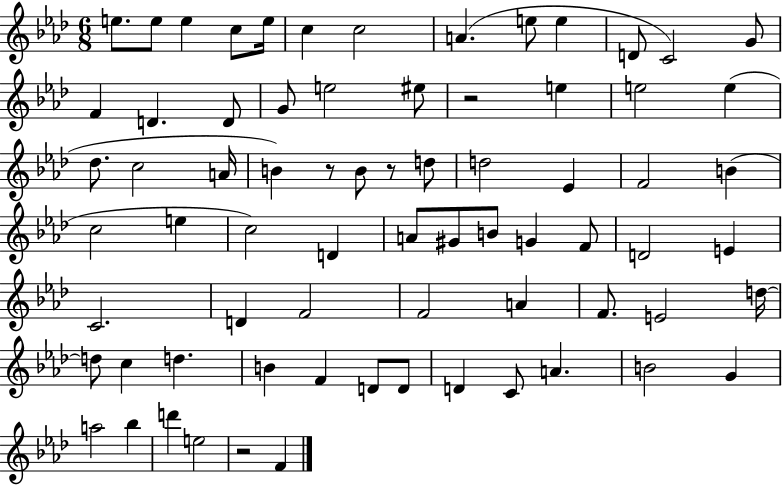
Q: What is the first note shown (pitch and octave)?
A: E5